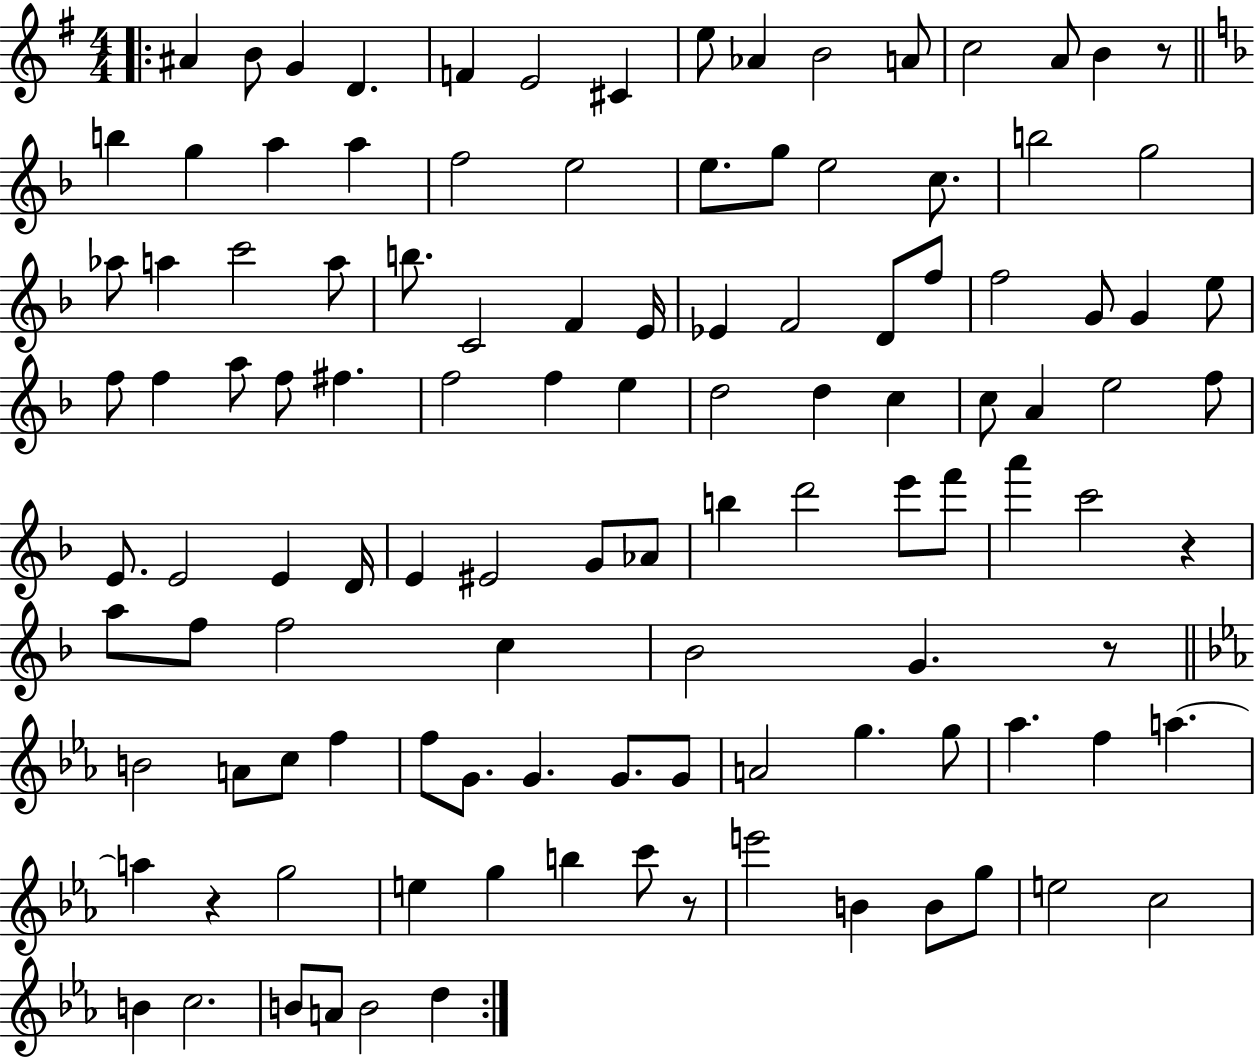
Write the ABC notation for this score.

X:1
T:
M:4/4
L:1/8
K:G
|: ^A2 B G2 D3 | =F2 E4 ^C2 | e _A2 B4 =A | c4 A B2 z ||
K:F
=b2 g2 a2 a2 | f4 e4 | e3/2 g e4 c3/2 | =b4 g4 |
_a =a2 c'4 =a | =b3/2 C4 F2 E/2 | _E2 F4 D f | f4 G G2 e |
f f2 a f ^f3 | f4 f2 e2 | d4 d2 c2 | c A2 e4 f |
E3/2 E4 E2 D/2 | E2 ^E4 G _A | =b2 d'4 e' f' | a'2 c'4 z2 |
a f f4 c2 | B4 G3 z ||
K:Eb
=B4 =A c f2 | f G3/2 G3 G3/2 G | =A4 g3 g | a3 f2 =a3- |
=a2 z2 g4 | =e2 g2 =b2 c' z | =e'4 =B2 =B g | =e4 c4 |
=B2 c6 | =B =A =B4 d2 :|